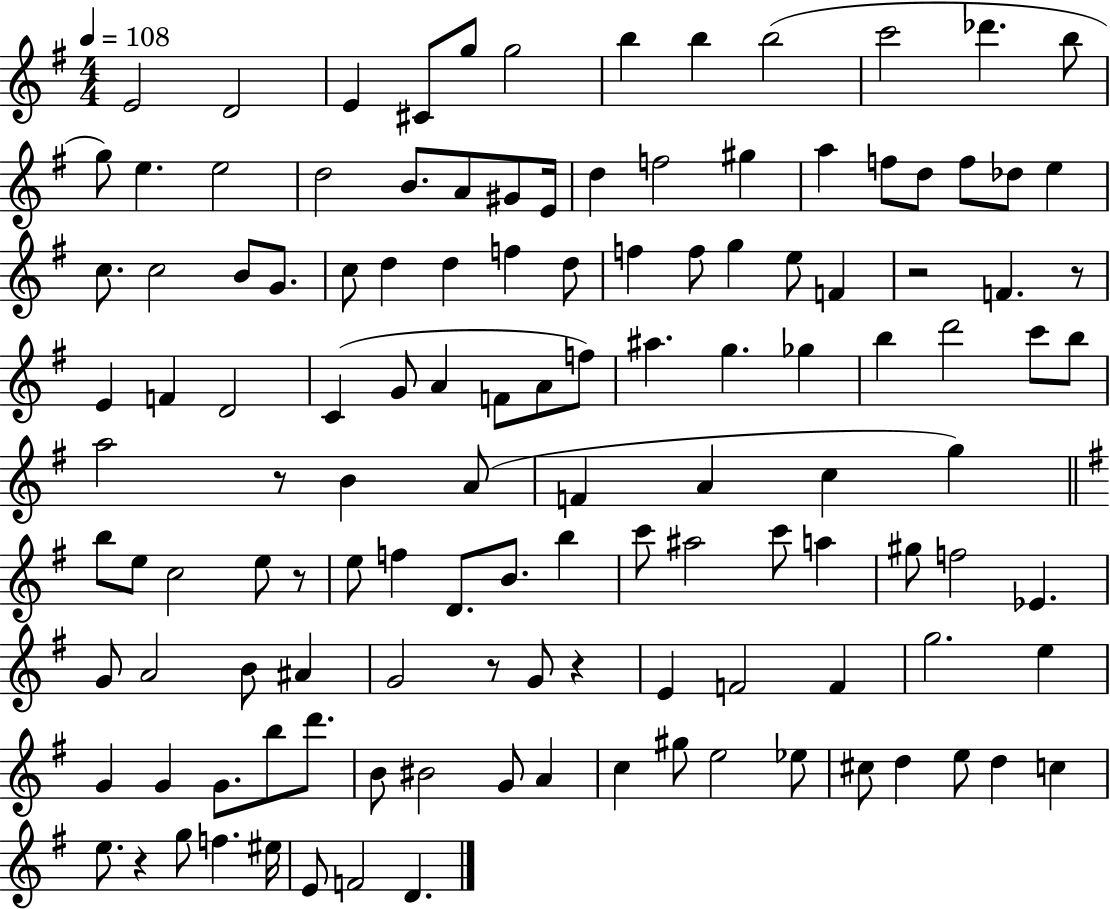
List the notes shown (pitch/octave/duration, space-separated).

E4/h D4/h E4/q C#4/e G5/e G5/h B5/q B5/q B5/h C6/h Db6/q. B5/e G5/e E5/q. E5/h D5/h B4/e. A4/e G#4/e E4/s D5/q F5/h G#5/q A5/q F5/e D5/e F5/e Db5/e E5/q C5/e. C5/h B4/e G4/e. C5/e D5/q D5/q F5/q D5/e F5/q F5/e G5/q E5/e F4/q R/h F4/q. R/e E4/q F4/q D4/h C4/q G4/e A4/q F4/e A4/e F5/e A#5/q. G5/q. Gb5/q B5/q D6/h C6/e B5/e A5/h R/e B4/q A4/e F4/q A4/q C5/q G5/q B5/e E5/e C5/h E5/e R/e E5/e F5/q D4/e. B4/e. B5/q C6/e A#5/h C6/e A5/q G#5/e F5/h Eb4/q. G4/e A4/h B4/e A#4/q G4/h R/e G4/e R/q E4/q F4/h F4/q G5/h. E5/q G4/q G4/q G4/e. B5/e D6/e. B4/e B#4/h G4/e A4/q C5/q G#5/e E5/h Eb5/e C#5/e D5/q E5/e D5/q C5/q E5/e. R/q G5/e F5/q. E#5/s E4/e F4/h D4/q.